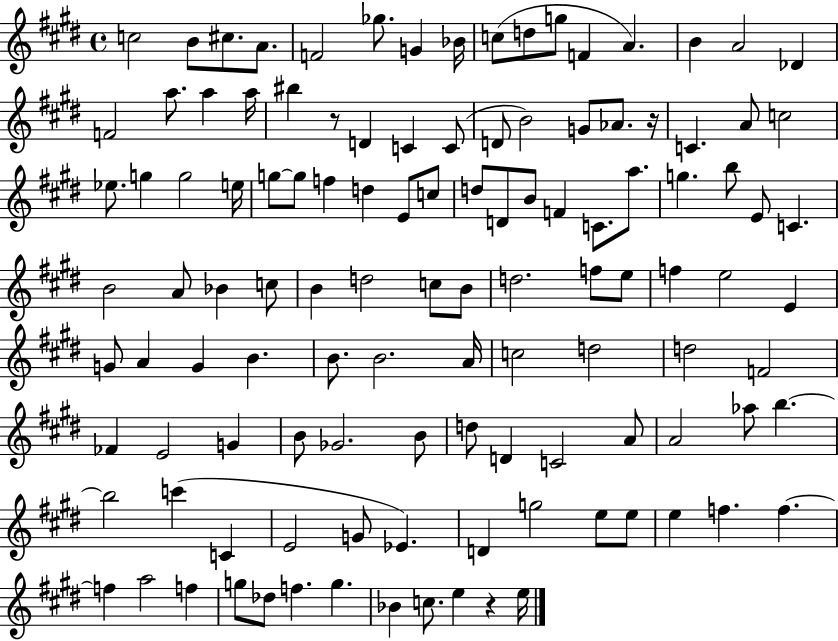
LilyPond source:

{
  \clef treble
  \time 4/4
  \defaultTimeSignature
  \key e \major
  c''2 b'8 cis''8. a'8. | f'2 ges''8. g'4 bes'16 | c''8( d''8 g''8 f'4 a'4.) | b'4 a'2 des'4 | \break f'2 a''8. a''4 a''16 | bis''4 r8 d'4 c'4 c'8( | d'8 b'2) g'8 aes'8. r16 | c'4. a'8 c''2 | \break ees''8. g''4 g''2 e''16 | g''8~ g''8 f''4 d''4 e'8 c''8 | d''8 d'8 b'8 f'4 c'8. a''8. | g''4. b''8 e'8 c'4. | \break b'2 a'8 bes'4 c''8 | b'4 d''2 c''8 b'8 | d''2. f''8 e''8 | f''4 e''2 e'4 | \break g'8 a'4 g'4 b'4. | b'8. b'2. a'16 | c''2 d''2 | d''2 f'2 | \break fes'4 e'2 g'4 | b'8 ges'2. b'8 | d''8 d'4 c'2 a'8 | a'2 aes''8 b''4.~ | \break b''2 c'''4( c'4 | e'2 g'8 ees'4.) | d'4 g''2 e''8 e''8 | e''4 f''4. f''4.~ | \break f''4 a''2 f''4 | g''8 des''8 f''4. g''4. | bes'4 c''8. e''4 r4 e''16 | \bar "|."
}